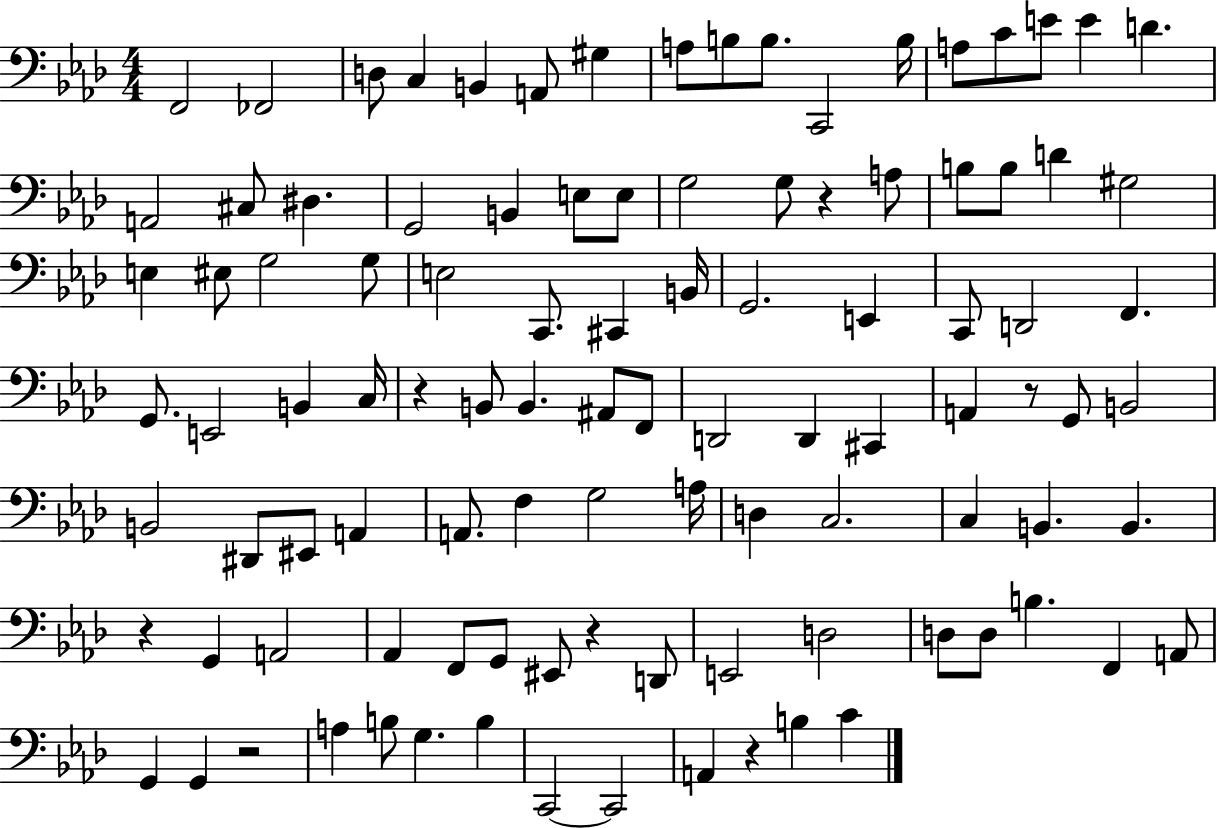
F2/h Fb2/h D3/e C3/q B2/q A2/e G#3/q A3/e B3/e B3/e. C2/h B3/s A3/e C4/e E4/e E4/q D4/q. A2/h C#3/e D#3/q. G2/h B2/q E3/e E3/e G3/h G3/e R/q A3/e B3/e B3/e D4/q G#3/h E3/q E#3/e G3/h G3/e E3/h C2/e. C#2/q B2/s G2/h. E2/q C2/e D2/h F2/q. G2/e. E2/h B2/q C3/s R/q B2/e B2/q. A#2/e F2/e D2/h D2/q C#2/q A2/q R/e G2/e B2/h B2/h D#2/e E#2/e A2/q A2/e. F3/q G3/h A3/s D3/q C3/h. C3/q B2/q. B2/q. R/q G2/q A2/h Ab2/q F2/e G2/e E#2/e R/q D2/e E2/h D3/h D3/e D3/e B3/q. F2/q A2/e G2/q G2/q R/h A3/q B3/e G3/q. B3/q C2/h C2/h A2/q R/q B3/q C4/q